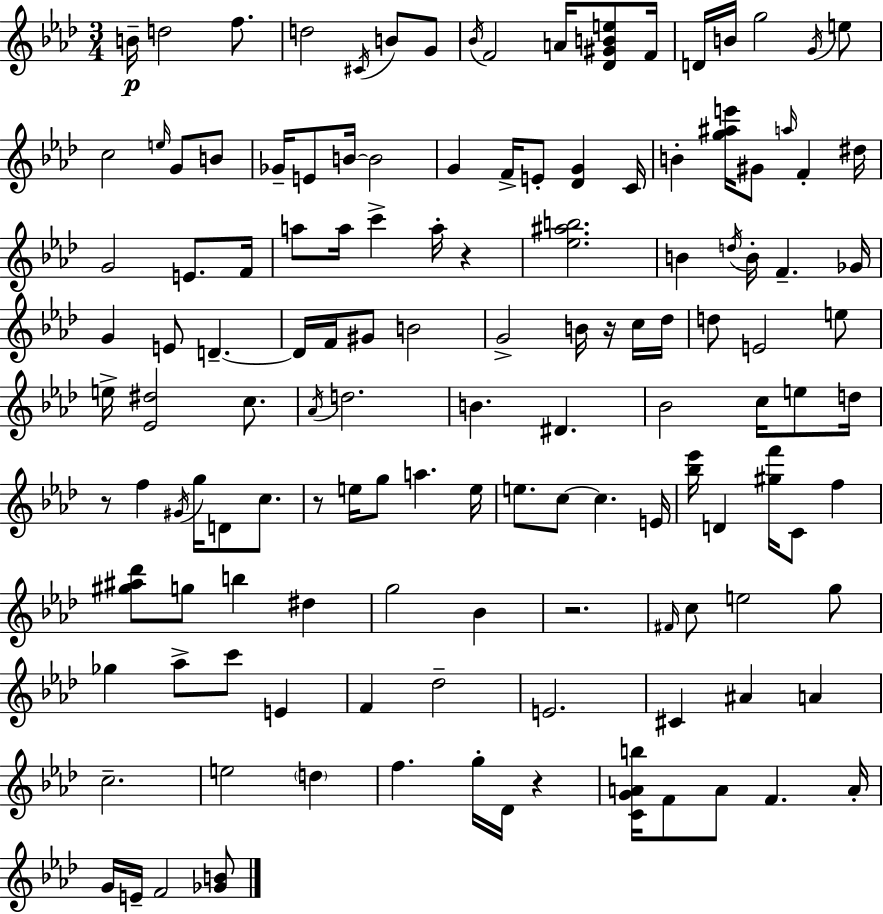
B4/s D5/h F5/e. D5/h {C#4/s} B4/e G4/e {Bb4/s} F4/h A4/s [Db4,G#4,B4,E5]/e F4/s D4/s B4/s G5/h {G4/s} E5/e C5/h {E5/s} G4/e B4/e Gb4/s E4/e B4/s B4/h G4/q F4/s E4/e [Db4,G4]/q C4/s B4/q [G5,A#5,E6]/s G#4/e {A5/s} F4/q D#5/s G4/h E4/e. F4/s A5/e A5/s C6/q A5/s R/q [Eb5,A#5,B5]/h. B4/q {D5/s} B4/s F4/q. Gb4/s G4/q E4/e D4/q. D4/s F4/s G#4/e B4/h G4/h B4/s R/s C5/s Db5/s D5/e E4/h E5/e E5/s [Eb4,D#5]/h C5/e. {Ab4/s} D5/h. B4/q. D#4/q. Bb4/h C5/s E5/e D5/s R/e F5/q {G#4/s} G5/s D4/e C5/e. R/e E5/s G5/e A5/q. E5/s E5/e. C5/e C5/q. E4/s [Bb5,Eb6]/s D4/q [G#5,F6]/s C4/e F5/q [G#5,A#5,Db6]/e G5/e B5/q D#5/q G5/h Bb4/q R/h. {F#4/s} C5/e E5/h G5/e Gb5/q Ab5/e C6/e E4/q F4/q Db5/h E4/h. C#4/q A#4/q A4/q C5/h. E5/h D5/q F5/q. G5/s Db4/s R/q [C4,G4,A4,B5]/s F4/e A4/e F4/q. A4/s G4/s E4/s F4/h [Gb4,B4]/e